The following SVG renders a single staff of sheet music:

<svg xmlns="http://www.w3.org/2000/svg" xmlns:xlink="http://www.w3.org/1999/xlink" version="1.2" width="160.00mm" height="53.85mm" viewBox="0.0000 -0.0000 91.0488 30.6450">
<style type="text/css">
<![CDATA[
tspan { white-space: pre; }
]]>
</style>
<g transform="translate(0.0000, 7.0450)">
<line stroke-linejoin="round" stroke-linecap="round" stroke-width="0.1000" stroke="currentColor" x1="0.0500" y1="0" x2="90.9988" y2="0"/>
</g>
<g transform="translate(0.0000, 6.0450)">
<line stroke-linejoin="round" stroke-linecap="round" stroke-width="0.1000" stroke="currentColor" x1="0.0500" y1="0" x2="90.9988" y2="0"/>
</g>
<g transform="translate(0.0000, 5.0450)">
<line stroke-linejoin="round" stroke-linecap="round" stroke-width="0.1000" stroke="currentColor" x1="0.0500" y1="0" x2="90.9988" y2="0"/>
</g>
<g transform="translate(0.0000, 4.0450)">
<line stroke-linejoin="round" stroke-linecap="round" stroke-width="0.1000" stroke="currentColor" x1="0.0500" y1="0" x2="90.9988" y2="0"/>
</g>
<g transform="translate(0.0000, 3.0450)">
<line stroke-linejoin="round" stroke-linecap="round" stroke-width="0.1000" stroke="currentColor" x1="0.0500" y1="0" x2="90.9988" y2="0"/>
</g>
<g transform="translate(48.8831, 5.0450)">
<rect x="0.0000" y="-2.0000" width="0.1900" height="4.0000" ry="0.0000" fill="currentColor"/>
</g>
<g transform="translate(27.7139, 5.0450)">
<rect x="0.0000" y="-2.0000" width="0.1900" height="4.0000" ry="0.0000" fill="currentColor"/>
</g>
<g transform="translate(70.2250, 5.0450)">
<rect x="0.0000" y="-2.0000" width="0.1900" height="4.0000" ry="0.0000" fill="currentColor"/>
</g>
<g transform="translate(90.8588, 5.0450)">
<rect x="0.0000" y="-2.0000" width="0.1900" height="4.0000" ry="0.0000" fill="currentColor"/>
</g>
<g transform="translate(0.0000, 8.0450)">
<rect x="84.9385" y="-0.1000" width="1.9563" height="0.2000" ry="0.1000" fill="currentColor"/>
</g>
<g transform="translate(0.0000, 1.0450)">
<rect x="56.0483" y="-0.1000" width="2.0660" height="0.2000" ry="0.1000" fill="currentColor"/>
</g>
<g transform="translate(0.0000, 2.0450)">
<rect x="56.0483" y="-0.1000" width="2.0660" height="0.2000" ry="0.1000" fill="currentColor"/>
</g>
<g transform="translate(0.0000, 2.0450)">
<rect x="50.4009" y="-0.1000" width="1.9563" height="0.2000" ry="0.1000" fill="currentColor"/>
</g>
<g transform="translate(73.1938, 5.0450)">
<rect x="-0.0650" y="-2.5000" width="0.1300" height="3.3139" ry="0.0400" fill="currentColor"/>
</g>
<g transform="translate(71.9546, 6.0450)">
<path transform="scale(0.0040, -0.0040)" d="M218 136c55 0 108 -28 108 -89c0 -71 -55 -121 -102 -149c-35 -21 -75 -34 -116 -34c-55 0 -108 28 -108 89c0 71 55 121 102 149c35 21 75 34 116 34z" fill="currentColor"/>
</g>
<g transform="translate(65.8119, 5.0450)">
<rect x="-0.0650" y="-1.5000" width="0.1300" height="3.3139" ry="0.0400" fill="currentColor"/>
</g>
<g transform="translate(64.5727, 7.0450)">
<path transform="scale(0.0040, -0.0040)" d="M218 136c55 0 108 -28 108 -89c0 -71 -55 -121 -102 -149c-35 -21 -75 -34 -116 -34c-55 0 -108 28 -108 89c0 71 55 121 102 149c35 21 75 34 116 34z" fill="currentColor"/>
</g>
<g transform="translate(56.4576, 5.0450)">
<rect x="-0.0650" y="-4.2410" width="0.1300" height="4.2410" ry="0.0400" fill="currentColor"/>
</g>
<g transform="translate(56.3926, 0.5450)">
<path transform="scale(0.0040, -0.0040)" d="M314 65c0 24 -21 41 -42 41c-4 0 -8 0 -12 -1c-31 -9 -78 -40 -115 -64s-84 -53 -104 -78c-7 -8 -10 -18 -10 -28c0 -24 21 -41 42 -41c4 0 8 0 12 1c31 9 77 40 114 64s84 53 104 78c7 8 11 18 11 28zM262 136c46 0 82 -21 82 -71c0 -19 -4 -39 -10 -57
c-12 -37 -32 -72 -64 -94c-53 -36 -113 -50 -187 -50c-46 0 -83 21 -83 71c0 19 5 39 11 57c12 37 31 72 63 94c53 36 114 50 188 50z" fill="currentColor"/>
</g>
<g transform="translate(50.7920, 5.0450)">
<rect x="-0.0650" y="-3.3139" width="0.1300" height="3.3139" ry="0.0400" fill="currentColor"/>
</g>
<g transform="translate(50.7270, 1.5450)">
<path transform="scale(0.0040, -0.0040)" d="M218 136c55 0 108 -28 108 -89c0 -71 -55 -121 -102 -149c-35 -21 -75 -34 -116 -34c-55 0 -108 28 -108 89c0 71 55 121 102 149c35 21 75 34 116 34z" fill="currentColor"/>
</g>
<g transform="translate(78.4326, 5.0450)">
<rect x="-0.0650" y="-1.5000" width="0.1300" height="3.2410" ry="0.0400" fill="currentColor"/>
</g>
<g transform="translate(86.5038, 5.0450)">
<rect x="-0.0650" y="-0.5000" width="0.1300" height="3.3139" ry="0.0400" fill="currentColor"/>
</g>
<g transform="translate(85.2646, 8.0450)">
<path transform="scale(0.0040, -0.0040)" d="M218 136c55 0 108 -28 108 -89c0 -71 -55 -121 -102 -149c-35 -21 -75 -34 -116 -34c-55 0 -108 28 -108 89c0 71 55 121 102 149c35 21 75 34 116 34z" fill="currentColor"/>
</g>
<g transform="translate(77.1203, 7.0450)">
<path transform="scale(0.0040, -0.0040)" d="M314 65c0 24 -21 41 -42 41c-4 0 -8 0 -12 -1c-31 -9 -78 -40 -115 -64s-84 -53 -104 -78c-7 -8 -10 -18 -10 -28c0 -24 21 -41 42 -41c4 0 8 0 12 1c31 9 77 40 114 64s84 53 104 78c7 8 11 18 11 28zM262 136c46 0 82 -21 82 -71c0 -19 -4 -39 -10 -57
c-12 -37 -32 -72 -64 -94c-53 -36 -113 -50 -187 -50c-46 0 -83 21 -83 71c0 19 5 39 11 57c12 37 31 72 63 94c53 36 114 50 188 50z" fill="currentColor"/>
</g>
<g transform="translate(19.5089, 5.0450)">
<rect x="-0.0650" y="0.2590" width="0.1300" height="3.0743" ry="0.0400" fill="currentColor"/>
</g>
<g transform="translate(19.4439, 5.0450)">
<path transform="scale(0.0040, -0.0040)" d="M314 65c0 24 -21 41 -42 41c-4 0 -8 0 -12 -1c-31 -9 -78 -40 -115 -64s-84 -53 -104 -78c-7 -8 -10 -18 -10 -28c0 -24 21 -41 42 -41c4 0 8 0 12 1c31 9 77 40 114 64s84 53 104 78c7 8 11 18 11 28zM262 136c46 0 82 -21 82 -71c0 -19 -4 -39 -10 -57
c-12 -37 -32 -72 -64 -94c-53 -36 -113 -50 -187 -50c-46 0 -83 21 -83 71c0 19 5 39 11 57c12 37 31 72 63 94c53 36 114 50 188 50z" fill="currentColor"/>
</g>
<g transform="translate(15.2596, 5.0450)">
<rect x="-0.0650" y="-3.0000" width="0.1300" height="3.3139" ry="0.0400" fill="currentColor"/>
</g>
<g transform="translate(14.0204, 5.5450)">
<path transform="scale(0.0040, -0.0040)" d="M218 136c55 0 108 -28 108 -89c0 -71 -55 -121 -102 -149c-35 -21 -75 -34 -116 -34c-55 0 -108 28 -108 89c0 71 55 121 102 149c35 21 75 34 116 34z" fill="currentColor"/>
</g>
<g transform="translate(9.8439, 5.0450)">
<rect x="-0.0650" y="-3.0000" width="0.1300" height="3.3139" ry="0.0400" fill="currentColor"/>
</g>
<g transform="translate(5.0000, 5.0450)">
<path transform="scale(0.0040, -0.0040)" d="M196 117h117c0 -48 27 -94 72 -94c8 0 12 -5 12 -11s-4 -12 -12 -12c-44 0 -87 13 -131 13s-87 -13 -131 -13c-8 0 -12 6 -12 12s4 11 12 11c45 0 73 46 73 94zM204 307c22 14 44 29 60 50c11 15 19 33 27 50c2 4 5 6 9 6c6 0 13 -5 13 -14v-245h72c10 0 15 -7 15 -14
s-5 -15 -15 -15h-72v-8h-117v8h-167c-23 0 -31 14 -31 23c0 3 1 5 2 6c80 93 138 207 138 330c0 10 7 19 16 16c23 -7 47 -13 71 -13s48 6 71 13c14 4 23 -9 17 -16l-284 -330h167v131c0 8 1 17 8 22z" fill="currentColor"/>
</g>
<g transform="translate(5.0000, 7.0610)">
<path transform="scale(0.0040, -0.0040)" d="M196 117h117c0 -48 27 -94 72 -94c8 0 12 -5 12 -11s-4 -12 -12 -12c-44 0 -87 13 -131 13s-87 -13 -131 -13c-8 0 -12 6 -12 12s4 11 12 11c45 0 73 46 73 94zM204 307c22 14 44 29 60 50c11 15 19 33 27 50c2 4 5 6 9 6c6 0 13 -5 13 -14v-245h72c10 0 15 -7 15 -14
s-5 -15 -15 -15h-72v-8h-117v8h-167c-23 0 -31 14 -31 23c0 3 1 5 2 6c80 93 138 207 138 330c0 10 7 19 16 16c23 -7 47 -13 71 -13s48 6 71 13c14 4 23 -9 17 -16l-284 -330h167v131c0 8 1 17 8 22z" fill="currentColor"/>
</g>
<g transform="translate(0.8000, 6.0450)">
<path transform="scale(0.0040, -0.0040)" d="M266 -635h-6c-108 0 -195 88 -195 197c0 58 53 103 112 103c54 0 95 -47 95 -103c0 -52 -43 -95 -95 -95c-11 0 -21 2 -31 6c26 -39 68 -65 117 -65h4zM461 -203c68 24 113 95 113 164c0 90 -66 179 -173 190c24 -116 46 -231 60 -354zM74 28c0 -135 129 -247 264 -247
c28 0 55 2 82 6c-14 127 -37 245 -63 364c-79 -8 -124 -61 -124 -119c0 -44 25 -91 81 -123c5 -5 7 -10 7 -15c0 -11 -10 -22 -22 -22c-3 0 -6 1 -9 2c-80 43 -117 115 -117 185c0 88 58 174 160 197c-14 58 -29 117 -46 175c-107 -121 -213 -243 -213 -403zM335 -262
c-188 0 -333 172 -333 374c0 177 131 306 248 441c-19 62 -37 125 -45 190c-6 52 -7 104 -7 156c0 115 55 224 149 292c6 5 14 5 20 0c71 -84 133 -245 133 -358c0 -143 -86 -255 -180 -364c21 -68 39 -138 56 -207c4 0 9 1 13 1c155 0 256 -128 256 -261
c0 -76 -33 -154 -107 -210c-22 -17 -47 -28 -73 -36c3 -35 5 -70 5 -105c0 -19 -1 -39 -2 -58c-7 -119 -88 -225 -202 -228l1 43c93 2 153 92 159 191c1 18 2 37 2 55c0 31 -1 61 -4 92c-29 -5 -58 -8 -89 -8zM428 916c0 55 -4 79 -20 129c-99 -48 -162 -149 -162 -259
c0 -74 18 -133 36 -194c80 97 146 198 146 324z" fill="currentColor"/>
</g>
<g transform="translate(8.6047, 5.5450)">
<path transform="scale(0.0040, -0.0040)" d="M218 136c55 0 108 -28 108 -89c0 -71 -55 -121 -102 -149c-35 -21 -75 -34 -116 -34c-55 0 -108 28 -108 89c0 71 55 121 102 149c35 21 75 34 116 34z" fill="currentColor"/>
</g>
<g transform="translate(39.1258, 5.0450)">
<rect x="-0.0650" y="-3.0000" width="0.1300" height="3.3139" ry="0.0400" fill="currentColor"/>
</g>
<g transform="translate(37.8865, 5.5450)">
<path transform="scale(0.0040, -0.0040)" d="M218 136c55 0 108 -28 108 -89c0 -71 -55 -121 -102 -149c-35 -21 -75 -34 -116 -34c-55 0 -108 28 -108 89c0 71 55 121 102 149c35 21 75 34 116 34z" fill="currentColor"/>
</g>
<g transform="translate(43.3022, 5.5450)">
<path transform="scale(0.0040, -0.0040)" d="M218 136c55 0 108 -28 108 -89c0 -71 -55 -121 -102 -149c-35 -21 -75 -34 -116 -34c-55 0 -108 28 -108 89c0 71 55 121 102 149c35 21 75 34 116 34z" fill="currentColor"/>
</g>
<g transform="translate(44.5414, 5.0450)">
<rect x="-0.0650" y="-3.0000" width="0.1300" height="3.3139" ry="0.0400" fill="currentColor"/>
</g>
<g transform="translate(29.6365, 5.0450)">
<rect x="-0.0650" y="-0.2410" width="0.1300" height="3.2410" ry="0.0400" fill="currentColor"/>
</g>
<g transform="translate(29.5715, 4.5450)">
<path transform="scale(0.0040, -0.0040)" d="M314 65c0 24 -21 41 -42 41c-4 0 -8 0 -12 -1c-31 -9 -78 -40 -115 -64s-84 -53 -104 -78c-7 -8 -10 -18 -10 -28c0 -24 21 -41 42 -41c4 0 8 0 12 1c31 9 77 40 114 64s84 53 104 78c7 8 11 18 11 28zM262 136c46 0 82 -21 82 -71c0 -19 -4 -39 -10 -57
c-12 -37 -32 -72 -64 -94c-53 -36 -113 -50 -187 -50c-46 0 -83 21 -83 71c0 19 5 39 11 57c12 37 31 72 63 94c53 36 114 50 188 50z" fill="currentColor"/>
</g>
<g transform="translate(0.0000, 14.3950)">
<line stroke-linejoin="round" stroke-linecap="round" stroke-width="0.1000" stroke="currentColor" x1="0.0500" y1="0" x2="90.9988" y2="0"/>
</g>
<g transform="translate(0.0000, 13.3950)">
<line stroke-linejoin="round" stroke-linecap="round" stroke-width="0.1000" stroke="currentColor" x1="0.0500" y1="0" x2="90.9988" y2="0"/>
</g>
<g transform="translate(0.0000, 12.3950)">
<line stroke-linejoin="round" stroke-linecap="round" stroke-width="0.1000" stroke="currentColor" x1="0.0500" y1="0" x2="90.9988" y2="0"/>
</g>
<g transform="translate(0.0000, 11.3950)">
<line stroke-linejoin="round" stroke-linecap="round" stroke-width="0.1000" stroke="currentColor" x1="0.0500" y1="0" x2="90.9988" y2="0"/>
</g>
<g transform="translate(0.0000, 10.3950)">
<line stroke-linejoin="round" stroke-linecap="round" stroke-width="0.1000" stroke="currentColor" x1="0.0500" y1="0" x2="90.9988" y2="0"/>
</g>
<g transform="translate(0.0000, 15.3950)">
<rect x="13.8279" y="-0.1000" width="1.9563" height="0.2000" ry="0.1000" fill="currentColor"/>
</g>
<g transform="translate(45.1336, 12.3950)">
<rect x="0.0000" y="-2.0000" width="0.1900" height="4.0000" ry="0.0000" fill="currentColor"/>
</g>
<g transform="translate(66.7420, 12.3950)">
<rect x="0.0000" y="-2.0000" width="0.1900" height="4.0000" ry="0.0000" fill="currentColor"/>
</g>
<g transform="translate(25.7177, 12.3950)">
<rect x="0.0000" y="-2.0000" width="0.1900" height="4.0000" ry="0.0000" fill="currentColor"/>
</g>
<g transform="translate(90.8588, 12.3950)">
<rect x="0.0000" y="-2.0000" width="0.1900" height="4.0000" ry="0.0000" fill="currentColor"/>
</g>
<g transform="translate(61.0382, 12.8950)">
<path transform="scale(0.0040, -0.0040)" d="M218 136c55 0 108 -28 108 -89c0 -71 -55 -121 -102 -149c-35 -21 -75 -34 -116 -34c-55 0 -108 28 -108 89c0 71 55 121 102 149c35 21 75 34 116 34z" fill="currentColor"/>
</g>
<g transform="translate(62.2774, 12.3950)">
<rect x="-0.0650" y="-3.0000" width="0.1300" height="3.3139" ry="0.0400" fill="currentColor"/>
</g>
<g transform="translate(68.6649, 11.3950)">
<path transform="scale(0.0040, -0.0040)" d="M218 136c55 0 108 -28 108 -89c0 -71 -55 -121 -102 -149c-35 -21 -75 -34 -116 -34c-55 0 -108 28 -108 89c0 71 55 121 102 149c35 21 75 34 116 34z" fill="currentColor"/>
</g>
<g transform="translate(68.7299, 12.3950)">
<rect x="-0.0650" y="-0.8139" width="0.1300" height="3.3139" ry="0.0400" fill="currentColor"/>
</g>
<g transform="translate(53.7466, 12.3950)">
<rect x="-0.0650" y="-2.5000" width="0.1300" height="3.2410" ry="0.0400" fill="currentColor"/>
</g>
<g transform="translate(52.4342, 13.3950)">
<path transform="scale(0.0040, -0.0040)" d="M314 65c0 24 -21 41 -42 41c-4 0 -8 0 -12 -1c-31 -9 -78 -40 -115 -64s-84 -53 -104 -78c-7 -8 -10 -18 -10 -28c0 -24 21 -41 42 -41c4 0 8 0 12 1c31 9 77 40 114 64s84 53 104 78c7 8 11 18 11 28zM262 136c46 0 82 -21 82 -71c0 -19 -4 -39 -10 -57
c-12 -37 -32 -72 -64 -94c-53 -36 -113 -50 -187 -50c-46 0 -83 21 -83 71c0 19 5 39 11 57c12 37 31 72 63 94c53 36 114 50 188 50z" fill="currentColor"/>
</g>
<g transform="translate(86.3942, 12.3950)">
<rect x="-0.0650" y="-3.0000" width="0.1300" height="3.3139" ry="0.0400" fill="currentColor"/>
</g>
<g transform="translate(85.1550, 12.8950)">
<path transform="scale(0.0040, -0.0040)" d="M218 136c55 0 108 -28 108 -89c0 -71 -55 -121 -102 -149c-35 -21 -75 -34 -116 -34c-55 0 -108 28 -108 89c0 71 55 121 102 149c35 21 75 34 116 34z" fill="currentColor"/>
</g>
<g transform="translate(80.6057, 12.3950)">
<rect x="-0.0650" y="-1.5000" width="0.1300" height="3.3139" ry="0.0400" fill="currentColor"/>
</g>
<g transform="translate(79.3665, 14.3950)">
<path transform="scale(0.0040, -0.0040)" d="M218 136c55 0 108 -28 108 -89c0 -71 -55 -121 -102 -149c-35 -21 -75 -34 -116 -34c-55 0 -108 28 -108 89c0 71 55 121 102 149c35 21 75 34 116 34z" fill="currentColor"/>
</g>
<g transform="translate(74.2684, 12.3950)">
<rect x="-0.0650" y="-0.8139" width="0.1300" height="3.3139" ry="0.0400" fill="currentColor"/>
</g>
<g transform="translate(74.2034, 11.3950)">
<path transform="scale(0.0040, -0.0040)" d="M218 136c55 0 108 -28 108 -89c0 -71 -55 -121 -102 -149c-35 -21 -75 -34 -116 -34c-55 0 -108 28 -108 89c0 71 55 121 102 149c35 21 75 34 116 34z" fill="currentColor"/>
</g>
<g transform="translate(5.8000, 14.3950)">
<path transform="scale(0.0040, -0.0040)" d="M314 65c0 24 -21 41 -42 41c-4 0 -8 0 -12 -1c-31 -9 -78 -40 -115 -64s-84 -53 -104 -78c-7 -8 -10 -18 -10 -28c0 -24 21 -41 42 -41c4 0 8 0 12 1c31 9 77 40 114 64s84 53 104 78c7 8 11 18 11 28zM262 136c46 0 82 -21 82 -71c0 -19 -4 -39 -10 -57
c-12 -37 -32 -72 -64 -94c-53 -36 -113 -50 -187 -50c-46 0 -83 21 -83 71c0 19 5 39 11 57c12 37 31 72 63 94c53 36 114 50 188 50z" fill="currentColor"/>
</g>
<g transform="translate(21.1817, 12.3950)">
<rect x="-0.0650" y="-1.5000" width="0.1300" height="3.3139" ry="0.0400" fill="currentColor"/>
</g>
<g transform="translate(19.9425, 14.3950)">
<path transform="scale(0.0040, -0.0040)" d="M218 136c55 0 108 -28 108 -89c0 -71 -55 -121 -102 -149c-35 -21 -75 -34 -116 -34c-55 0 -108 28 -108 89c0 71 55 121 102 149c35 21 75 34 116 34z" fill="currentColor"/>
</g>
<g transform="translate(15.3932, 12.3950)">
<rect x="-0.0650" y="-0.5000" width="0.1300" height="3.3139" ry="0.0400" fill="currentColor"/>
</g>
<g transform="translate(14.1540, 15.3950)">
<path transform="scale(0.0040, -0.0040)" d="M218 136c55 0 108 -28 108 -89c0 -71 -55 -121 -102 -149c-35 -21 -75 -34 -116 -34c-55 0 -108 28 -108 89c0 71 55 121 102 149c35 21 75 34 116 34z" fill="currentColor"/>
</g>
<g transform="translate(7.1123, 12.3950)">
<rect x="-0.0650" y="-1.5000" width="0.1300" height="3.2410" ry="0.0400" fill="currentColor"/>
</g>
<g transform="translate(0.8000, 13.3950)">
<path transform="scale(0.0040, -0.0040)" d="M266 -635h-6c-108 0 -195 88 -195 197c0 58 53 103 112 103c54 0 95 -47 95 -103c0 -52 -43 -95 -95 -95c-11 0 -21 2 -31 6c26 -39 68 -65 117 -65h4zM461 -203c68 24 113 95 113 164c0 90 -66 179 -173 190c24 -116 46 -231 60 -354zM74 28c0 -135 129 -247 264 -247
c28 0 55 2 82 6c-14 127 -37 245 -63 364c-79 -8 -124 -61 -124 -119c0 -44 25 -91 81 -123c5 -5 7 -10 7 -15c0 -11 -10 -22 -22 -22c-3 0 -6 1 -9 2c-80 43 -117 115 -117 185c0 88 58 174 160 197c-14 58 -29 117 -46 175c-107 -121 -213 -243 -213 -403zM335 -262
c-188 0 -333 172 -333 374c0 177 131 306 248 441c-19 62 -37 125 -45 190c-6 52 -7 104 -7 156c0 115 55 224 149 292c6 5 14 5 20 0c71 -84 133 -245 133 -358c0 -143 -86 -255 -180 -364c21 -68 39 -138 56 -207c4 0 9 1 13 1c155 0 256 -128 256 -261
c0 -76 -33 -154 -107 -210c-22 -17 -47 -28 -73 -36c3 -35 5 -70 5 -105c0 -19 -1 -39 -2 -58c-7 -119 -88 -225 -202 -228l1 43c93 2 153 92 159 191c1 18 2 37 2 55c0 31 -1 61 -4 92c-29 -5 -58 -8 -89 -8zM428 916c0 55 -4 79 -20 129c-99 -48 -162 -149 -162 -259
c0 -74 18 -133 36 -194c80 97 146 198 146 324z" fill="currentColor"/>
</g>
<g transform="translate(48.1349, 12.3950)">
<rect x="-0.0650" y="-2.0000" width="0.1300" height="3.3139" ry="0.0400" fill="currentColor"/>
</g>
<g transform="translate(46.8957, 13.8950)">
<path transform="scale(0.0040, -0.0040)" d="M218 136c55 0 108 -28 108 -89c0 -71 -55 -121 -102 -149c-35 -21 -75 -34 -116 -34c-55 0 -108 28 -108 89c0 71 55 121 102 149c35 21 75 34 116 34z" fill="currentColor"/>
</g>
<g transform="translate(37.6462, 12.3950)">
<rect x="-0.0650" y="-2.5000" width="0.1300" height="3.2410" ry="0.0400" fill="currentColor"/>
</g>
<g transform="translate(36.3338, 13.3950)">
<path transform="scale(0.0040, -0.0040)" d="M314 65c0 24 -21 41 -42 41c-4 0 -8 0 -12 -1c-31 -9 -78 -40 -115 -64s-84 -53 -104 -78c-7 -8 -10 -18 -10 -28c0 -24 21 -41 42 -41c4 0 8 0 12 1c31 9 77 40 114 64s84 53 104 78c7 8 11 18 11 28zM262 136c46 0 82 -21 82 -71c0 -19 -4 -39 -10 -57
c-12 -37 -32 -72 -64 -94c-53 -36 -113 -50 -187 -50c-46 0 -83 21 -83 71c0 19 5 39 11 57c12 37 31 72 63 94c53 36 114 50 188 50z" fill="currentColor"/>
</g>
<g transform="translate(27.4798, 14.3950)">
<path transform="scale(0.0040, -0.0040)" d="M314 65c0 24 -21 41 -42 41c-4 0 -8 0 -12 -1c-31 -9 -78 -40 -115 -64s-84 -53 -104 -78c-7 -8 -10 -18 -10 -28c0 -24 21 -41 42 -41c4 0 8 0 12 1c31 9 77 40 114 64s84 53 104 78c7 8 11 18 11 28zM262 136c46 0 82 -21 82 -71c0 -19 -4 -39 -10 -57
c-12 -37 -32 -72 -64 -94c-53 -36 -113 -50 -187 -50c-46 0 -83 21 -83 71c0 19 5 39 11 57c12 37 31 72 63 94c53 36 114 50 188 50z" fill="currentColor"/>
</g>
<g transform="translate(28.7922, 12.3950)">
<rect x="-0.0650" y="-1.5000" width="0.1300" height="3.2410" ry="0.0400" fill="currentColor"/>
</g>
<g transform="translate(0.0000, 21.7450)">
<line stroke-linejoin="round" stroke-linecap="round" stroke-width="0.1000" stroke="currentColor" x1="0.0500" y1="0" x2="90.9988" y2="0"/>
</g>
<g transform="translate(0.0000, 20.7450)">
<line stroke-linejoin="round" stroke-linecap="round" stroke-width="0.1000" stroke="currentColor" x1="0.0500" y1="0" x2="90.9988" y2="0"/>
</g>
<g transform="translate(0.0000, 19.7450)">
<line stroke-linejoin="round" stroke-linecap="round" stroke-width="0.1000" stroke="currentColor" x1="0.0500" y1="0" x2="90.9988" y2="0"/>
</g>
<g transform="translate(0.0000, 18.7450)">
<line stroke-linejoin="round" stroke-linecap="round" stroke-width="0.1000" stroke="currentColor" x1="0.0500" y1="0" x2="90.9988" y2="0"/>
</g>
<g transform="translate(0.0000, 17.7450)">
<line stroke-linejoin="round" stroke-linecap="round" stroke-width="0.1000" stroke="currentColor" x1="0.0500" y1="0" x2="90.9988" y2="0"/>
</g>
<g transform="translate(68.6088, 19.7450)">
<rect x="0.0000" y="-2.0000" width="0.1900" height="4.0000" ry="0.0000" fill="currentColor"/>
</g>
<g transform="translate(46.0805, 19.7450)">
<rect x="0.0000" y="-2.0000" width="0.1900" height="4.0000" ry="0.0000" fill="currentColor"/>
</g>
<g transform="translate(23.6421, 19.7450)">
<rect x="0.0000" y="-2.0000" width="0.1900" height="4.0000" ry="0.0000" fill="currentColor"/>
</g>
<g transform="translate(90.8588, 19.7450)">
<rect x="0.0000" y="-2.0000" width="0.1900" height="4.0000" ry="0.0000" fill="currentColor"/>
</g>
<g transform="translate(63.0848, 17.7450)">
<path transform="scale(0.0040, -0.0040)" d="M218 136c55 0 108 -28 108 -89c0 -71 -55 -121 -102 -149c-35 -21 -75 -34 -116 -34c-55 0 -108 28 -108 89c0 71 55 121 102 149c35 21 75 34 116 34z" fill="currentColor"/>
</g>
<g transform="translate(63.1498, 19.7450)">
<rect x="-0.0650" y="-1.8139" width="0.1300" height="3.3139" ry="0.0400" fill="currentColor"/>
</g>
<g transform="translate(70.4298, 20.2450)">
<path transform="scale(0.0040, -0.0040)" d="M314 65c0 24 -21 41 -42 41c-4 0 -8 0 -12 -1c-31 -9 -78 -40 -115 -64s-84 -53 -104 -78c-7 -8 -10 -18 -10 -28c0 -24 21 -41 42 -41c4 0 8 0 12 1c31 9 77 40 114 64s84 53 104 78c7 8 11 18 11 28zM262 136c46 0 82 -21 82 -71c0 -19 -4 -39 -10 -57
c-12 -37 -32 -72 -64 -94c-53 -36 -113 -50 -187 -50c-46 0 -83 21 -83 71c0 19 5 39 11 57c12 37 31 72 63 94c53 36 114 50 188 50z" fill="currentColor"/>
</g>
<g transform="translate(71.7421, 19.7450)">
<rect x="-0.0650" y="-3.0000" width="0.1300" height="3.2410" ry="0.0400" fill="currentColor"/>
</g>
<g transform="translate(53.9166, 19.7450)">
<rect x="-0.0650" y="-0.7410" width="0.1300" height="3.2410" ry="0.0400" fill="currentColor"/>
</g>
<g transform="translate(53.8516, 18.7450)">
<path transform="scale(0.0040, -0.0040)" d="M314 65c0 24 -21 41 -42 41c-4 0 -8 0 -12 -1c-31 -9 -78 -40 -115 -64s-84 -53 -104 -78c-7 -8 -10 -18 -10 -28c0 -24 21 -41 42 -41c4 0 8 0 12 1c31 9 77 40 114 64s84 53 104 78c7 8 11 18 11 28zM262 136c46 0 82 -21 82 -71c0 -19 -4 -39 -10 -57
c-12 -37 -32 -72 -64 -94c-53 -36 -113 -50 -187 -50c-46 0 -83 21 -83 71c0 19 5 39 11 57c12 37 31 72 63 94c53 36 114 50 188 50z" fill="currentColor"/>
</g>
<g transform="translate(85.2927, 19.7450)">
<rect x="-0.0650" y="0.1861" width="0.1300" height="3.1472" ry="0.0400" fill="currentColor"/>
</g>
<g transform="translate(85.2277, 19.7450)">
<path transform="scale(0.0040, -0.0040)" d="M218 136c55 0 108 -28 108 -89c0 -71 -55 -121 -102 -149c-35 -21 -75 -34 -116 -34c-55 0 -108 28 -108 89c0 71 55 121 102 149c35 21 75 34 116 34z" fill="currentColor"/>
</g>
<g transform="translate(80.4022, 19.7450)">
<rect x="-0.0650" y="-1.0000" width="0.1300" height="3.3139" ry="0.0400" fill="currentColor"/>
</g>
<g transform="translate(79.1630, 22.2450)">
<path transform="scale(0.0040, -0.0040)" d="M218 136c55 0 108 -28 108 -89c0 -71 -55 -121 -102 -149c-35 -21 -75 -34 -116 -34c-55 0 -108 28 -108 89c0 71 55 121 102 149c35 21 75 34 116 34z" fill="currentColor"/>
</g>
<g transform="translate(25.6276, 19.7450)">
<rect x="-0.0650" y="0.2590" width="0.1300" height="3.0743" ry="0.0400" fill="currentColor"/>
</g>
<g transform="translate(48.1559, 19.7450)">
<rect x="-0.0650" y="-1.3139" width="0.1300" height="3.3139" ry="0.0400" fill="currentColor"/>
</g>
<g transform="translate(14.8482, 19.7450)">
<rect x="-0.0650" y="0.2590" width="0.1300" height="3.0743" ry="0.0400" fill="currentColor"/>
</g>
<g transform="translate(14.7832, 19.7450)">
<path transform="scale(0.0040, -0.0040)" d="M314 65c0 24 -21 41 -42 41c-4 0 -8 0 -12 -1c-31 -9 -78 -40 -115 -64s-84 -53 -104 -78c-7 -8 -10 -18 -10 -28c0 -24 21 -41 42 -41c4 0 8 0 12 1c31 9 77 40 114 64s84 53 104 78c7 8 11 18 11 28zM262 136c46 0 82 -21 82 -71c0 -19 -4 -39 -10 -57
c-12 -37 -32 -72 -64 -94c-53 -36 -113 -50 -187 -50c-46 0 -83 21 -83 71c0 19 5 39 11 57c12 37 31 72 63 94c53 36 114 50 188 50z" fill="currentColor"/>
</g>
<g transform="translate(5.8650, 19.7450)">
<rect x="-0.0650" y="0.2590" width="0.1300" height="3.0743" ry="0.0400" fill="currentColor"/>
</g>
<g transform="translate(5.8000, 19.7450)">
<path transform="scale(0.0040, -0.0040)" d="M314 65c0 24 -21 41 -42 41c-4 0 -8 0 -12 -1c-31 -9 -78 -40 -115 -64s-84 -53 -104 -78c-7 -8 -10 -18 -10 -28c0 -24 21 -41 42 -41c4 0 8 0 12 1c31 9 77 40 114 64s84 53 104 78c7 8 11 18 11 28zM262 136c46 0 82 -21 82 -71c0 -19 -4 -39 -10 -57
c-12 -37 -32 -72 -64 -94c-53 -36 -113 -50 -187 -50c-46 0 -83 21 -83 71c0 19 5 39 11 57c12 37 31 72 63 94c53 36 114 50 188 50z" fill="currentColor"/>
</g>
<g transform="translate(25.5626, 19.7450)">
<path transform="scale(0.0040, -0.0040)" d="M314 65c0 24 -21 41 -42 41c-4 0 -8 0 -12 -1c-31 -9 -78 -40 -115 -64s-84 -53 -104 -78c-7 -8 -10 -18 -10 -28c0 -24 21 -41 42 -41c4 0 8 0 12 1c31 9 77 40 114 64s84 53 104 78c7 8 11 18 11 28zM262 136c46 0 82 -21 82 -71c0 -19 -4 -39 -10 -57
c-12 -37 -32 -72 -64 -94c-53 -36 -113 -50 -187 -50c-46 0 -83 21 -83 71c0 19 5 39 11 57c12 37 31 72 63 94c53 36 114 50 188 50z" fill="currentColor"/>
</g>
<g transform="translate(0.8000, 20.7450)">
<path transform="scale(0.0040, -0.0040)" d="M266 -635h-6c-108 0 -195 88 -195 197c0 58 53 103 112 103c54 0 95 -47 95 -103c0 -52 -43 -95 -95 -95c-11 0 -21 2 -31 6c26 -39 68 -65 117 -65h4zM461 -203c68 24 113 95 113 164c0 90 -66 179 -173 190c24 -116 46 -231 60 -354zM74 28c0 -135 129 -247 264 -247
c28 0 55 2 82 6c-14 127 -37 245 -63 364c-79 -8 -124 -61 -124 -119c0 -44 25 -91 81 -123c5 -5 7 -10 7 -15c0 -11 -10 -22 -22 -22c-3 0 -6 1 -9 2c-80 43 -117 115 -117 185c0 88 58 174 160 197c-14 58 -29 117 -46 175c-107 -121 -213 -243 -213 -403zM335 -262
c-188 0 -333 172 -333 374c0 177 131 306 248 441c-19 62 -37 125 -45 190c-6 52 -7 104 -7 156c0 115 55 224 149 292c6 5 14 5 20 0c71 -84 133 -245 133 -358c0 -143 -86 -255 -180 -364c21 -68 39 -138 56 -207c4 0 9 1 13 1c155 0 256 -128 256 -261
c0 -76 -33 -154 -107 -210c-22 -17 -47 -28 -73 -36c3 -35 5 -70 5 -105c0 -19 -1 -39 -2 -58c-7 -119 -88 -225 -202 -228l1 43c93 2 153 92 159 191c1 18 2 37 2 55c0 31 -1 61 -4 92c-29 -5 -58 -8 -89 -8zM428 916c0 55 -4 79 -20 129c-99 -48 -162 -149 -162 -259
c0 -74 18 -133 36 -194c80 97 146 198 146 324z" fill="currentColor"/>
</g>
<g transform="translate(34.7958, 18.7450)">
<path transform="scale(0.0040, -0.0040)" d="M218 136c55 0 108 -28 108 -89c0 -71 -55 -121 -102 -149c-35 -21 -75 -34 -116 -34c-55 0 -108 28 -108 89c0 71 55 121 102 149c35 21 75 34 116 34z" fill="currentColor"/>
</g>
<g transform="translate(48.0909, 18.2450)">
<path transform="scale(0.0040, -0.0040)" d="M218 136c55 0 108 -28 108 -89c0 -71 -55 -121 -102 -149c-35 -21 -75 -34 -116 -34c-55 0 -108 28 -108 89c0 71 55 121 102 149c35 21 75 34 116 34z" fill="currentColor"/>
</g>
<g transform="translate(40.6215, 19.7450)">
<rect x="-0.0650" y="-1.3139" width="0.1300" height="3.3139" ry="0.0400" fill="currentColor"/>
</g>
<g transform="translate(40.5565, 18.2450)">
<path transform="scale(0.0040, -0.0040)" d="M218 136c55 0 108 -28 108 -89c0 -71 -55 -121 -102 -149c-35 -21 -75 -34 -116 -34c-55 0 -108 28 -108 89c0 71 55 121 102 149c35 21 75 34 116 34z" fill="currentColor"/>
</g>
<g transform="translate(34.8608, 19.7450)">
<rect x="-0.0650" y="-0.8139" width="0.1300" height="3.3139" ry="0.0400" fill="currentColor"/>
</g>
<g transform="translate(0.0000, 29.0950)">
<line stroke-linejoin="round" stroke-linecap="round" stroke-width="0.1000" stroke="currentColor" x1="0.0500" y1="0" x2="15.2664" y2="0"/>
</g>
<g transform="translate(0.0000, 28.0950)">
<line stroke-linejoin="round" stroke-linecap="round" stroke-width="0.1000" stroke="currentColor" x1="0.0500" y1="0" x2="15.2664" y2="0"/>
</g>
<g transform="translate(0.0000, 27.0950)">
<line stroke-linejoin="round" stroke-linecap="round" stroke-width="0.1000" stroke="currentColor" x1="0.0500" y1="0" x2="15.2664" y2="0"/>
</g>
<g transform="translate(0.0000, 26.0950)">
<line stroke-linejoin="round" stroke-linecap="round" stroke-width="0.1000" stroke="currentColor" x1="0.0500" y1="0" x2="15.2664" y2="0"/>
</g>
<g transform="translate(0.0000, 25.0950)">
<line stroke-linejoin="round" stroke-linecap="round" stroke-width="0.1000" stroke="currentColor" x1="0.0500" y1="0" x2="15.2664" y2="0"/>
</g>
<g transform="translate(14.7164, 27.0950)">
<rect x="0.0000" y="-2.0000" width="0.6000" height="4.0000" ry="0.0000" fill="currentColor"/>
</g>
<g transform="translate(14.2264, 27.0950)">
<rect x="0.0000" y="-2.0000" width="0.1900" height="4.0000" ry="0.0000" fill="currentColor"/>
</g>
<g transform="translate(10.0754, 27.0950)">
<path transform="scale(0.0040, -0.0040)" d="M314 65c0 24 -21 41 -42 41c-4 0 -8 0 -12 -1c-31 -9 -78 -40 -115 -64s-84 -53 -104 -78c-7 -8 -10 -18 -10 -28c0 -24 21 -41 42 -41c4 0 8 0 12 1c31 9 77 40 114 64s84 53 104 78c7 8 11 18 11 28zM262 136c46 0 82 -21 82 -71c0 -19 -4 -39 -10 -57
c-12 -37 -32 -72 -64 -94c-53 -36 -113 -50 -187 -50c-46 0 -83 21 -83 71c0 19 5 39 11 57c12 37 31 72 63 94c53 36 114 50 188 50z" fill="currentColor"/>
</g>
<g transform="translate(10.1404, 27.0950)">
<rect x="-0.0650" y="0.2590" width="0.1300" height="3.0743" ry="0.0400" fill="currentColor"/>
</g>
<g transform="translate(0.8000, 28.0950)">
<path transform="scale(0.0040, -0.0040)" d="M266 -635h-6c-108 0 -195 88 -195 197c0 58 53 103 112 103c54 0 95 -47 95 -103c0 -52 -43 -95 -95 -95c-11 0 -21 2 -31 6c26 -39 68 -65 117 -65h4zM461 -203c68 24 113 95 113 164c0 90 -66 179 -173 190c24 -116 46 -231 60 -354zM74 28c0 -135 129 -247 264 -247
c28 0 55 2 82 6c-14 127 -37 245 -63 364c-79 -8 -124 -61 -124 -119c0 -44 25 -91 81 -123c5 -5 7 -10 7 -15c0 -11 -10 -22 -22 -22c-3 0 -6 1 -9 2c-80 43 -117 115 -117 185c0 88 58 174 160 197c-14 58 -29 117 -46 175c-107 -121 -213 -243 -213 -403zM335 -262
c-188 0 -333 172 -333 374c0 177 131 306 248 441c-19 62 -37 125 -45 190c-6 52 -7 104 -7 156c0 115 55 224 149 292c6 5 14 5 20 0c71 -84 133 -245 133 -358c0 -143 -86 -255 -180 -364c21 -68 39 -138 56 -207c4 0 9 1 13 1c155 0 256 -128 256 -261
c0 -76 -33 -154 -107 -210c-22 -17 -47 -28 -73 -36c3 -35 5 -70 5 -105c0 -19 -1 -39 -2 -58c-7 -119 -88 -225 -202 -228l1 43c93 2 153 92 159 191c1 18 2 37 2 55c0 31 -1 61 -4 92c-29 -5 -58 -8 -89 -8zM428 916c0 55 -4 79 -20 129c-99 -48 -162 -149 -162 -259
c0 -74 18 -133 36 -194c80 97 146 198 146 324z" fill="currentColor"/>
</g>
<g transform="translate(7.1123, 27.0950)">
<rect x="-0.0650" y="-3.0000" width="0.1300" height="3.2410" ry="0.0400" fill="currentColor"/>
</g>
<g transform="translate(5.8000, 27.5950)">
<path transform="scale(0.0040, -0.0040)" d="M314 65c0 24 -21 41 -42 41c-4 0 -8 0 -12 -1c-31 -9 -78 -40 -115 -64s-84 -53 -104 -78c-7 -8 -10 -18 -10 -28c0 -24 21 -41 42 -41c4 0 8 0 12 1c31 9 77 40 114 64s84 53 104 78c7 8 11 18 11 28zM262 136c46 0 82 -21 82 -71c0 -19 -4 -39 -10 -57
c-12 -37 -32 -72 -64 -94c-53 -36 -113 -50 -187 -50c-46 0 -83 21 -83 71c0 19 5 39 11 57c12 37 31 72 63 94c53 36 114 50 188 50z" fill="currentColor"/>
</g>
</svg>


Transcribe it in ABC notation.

X:1
T:
M:4/4
L:1/8
K:C
A2 A2 B4 | c4 A2 A2 | b2 d'4 E2 | G2 E4 C2 |
E4 C2 E2 | E4 G4 | F2 G4 A2 | d2 d2 E2 A2 |
B4 B4 | B4 d2 e2 | e2 d4 f2 | A4 D2 B2 |
A4 B4 |]